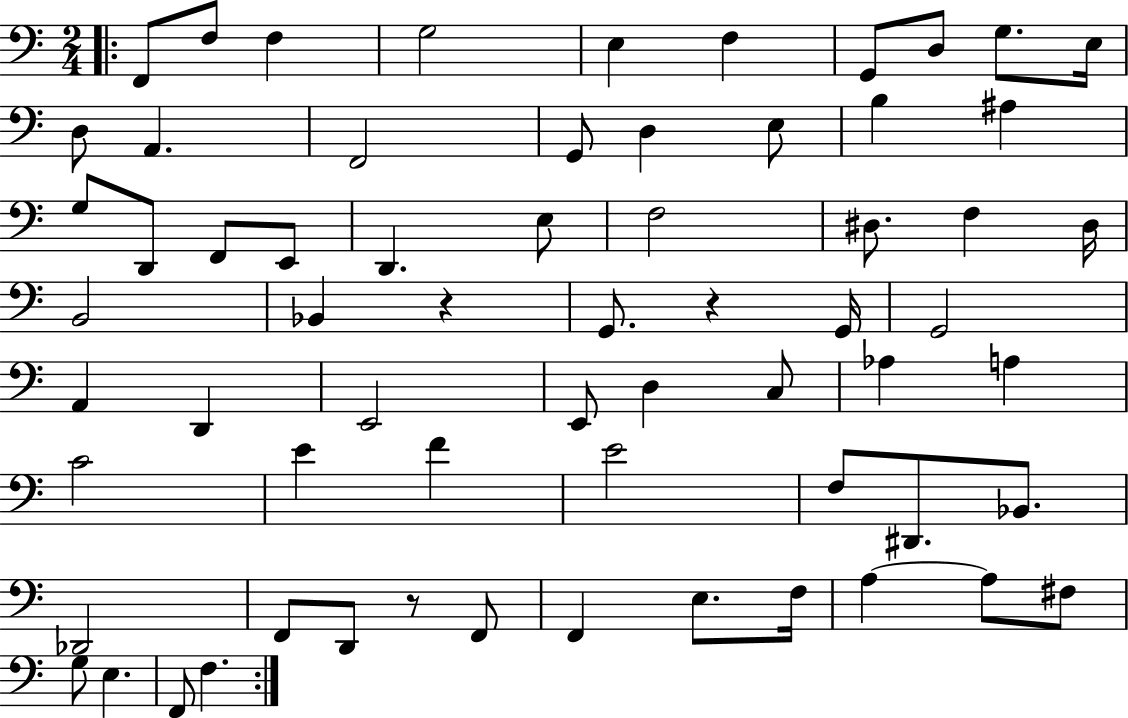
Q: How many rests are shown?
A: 3